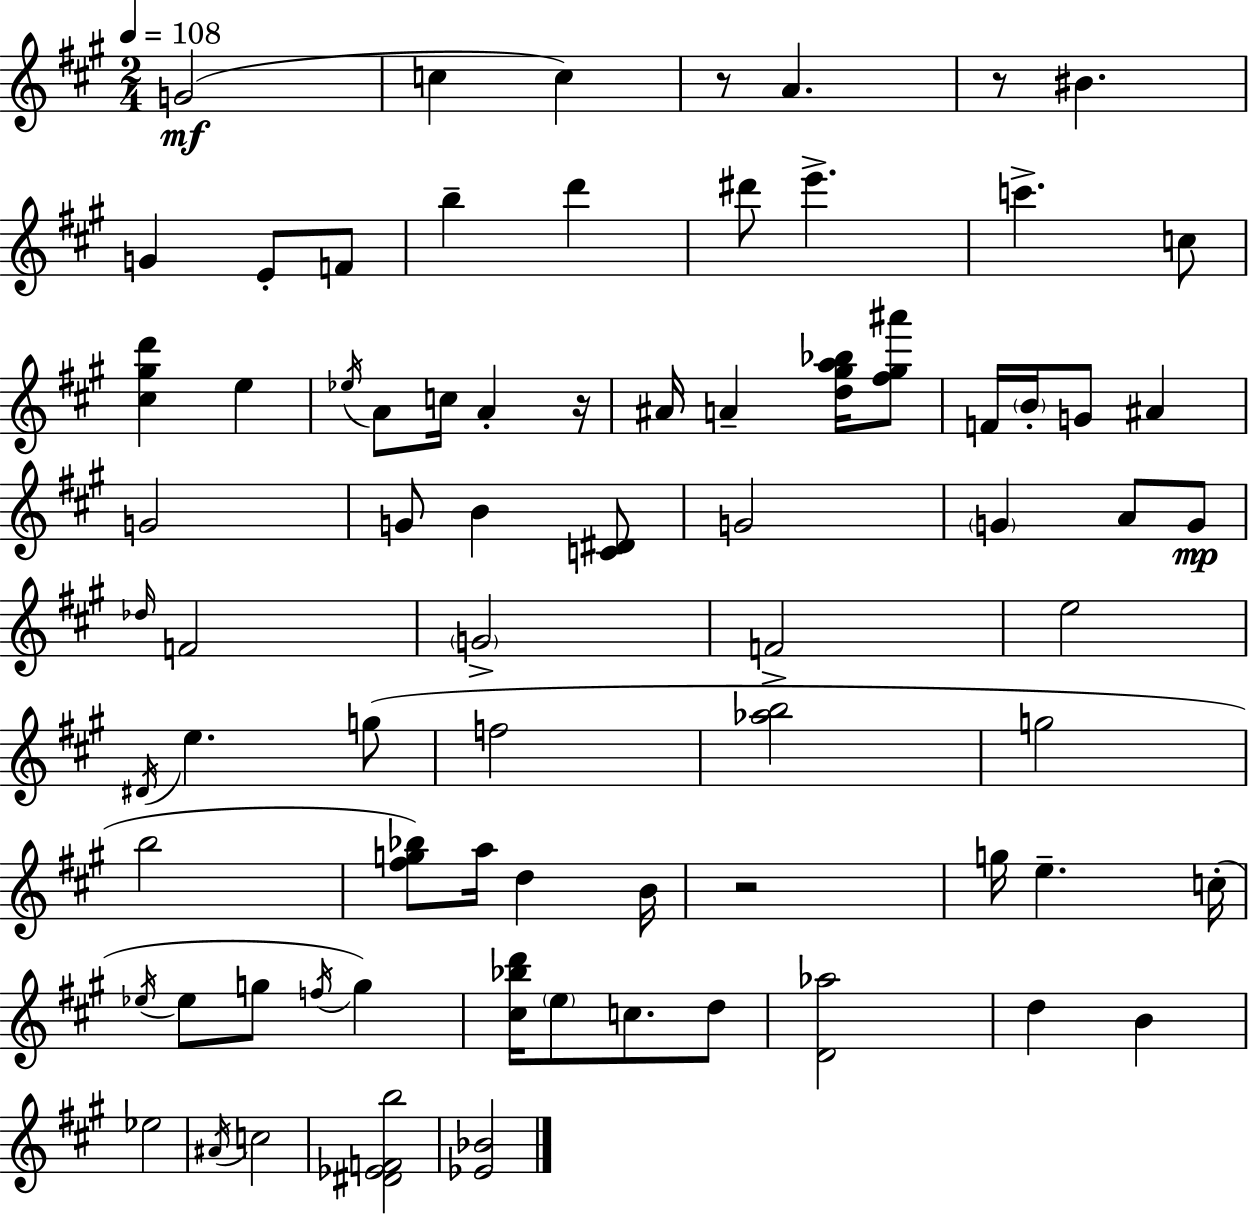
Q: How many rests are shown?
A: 4